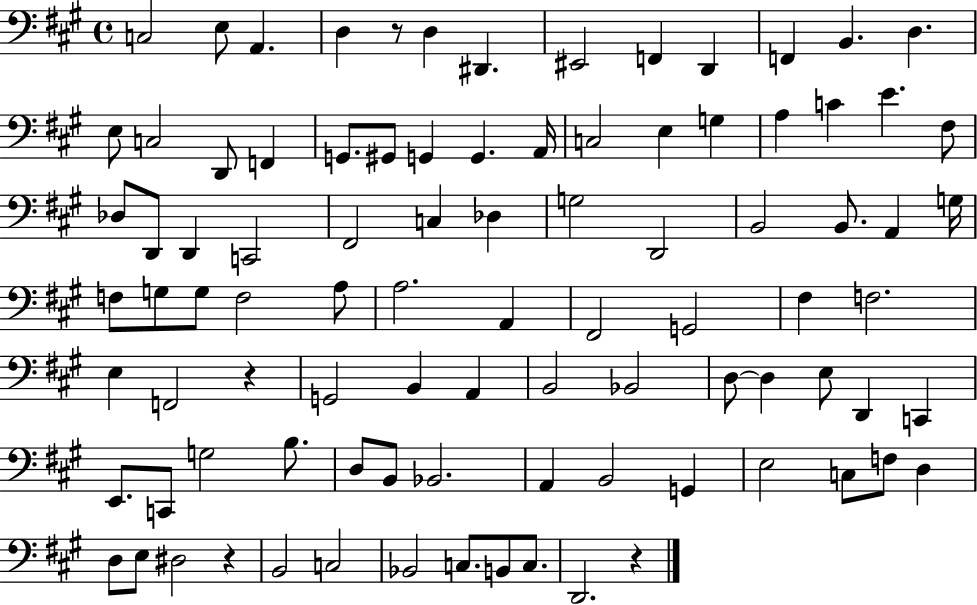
C3/h E3/e A2/q. D3/q R/e D3/q D#2/q. E#2/h F2/q D2/q F2/q B2/q. D3/q. E3/e C3/h D2/e F2/q G2/e. G#2/e G2/q G2/q. A2/s C3/h E3/q G3/q A3/q C4/q E4/q. F#3/e Db3/e D2/e D2/q C2/h F#2/h C3/q Db3/q G3/h D2/h B2/h B2/e. A2/q G3/s F3/e G3/e G3/e F3/h A3/e A3/h. A2/q F#2/h G2/h F#3/q F3/h. E3/q F2/h R/q G2/h B2/q A2/q B2/h Bb2/h D3/e D3/q E3/e D2/q C2/q E2/e. C2/e G3/h B3/e. D3/e B2/e Bb2/h. A2/q B2/h G2/q E3/h C3/e F3/e D3/q D3/e E3/e D#3/h R/q B2/h C3/h Bb2/h C3/e. B2/e C3/e. D2/h. R/q